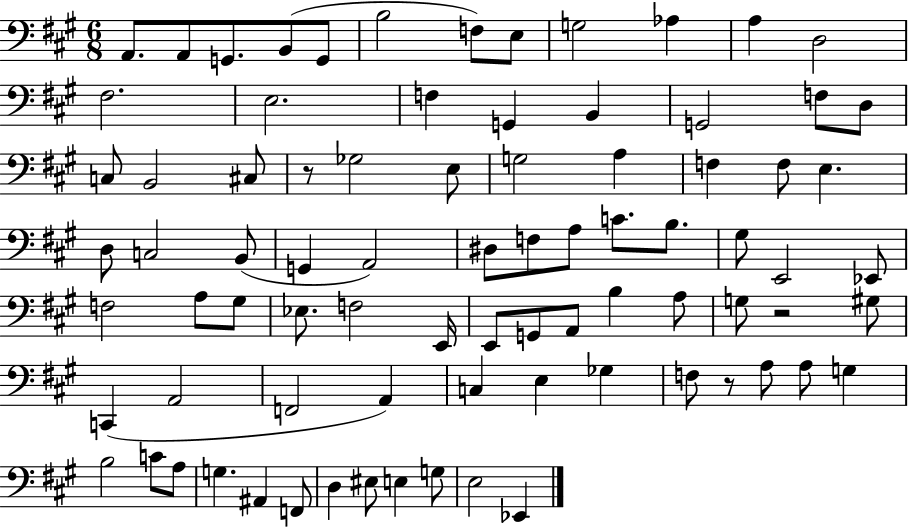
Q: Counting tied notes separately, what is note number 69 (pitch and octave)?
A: C4